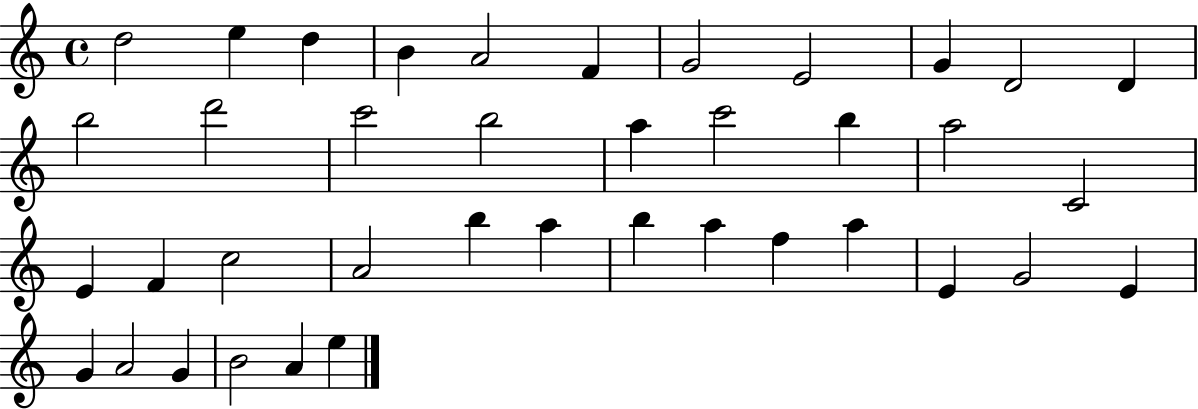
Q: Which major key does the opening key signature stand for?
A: C major